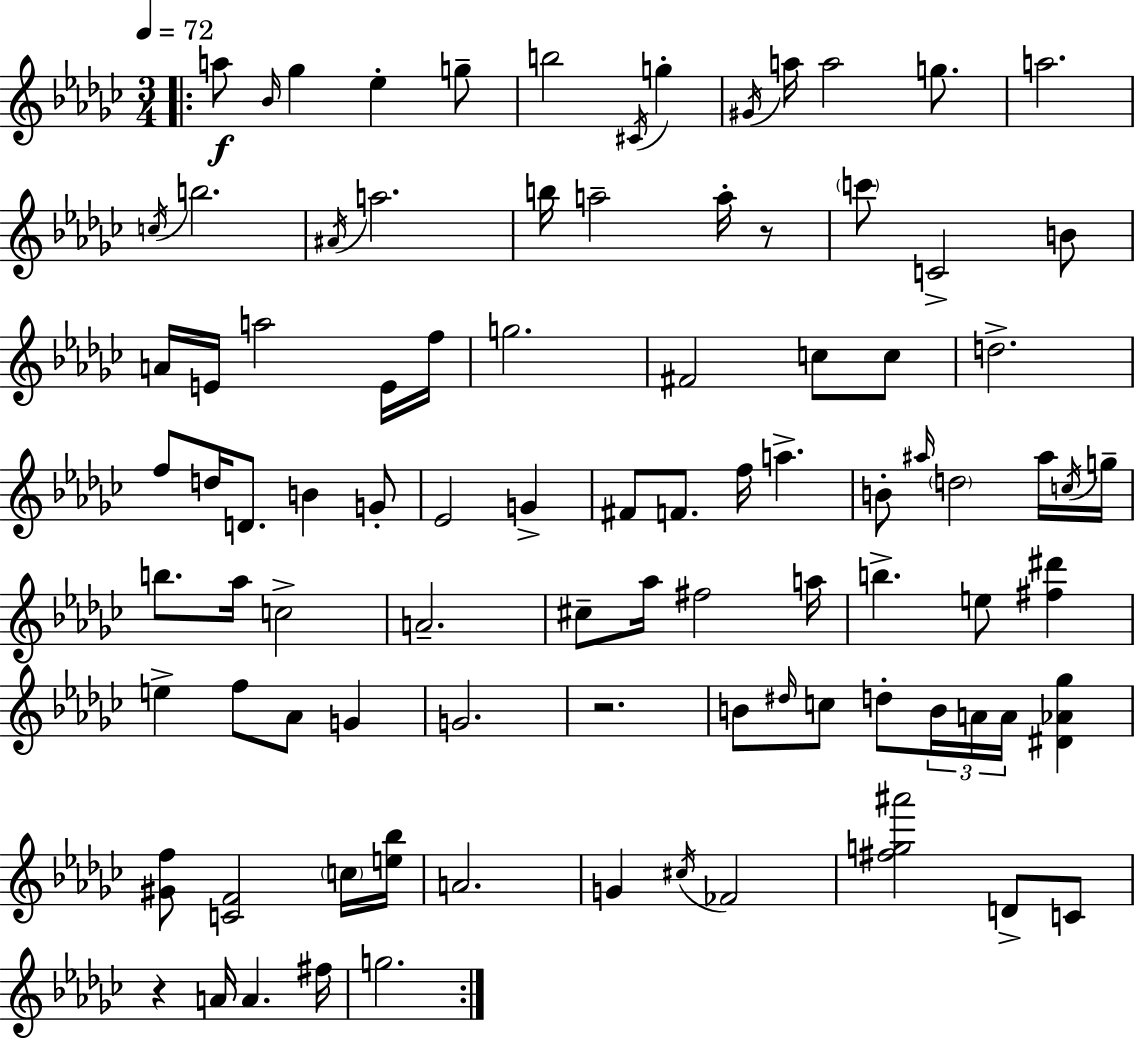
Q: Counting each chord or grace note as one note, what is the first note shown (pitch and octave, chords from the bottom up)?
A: A5